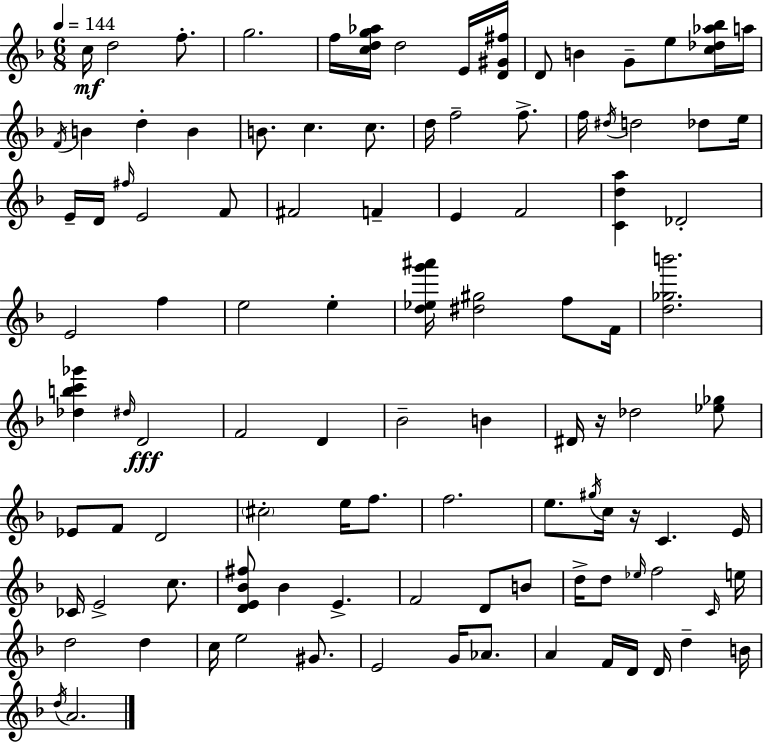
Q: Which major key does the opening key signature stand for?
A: F major